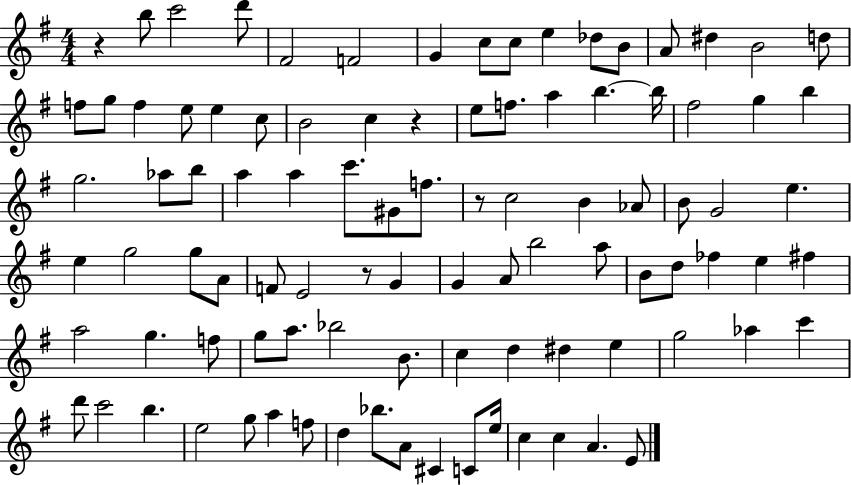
R/q B5/e C6/h D6/e F#4/h F4/h G4/q C5/e C5/e E5/q Db5/e B4/e A4/e D#5/q B4/h D5/e F5/e G5/e F5/q E5/e E5/q C5/e B4/h C5/q R/q E5/e F5/e. A5/q B5/q. B5/s F#5/h G5/q B5/q G5/h. Ab5/e B5/e A5/q A5/q C6/e. G#4/e F5/e. R/e C5/h B4/q Ab4/e B4/e G4/h E5/q. E5/q G5/h G5/e A4/e F4/e E4/h R/e G4/q G4/q A4/e B5/h A5/e B4/e D5/e Fb5/q E5/q F#5/q A5/h G5/q. F5/e G5/e A5/e. Bb5/h B4/e. C5/q D5/q D#5/q E5/q G5/h Ab5/q C6/q D6/e C6/h B5/q. E5/h G5/e A5/q F5/e D5/q Bb5/e. A4/e C#4/q C4/e E5/s C5/q C5/q A4/q. E4/e